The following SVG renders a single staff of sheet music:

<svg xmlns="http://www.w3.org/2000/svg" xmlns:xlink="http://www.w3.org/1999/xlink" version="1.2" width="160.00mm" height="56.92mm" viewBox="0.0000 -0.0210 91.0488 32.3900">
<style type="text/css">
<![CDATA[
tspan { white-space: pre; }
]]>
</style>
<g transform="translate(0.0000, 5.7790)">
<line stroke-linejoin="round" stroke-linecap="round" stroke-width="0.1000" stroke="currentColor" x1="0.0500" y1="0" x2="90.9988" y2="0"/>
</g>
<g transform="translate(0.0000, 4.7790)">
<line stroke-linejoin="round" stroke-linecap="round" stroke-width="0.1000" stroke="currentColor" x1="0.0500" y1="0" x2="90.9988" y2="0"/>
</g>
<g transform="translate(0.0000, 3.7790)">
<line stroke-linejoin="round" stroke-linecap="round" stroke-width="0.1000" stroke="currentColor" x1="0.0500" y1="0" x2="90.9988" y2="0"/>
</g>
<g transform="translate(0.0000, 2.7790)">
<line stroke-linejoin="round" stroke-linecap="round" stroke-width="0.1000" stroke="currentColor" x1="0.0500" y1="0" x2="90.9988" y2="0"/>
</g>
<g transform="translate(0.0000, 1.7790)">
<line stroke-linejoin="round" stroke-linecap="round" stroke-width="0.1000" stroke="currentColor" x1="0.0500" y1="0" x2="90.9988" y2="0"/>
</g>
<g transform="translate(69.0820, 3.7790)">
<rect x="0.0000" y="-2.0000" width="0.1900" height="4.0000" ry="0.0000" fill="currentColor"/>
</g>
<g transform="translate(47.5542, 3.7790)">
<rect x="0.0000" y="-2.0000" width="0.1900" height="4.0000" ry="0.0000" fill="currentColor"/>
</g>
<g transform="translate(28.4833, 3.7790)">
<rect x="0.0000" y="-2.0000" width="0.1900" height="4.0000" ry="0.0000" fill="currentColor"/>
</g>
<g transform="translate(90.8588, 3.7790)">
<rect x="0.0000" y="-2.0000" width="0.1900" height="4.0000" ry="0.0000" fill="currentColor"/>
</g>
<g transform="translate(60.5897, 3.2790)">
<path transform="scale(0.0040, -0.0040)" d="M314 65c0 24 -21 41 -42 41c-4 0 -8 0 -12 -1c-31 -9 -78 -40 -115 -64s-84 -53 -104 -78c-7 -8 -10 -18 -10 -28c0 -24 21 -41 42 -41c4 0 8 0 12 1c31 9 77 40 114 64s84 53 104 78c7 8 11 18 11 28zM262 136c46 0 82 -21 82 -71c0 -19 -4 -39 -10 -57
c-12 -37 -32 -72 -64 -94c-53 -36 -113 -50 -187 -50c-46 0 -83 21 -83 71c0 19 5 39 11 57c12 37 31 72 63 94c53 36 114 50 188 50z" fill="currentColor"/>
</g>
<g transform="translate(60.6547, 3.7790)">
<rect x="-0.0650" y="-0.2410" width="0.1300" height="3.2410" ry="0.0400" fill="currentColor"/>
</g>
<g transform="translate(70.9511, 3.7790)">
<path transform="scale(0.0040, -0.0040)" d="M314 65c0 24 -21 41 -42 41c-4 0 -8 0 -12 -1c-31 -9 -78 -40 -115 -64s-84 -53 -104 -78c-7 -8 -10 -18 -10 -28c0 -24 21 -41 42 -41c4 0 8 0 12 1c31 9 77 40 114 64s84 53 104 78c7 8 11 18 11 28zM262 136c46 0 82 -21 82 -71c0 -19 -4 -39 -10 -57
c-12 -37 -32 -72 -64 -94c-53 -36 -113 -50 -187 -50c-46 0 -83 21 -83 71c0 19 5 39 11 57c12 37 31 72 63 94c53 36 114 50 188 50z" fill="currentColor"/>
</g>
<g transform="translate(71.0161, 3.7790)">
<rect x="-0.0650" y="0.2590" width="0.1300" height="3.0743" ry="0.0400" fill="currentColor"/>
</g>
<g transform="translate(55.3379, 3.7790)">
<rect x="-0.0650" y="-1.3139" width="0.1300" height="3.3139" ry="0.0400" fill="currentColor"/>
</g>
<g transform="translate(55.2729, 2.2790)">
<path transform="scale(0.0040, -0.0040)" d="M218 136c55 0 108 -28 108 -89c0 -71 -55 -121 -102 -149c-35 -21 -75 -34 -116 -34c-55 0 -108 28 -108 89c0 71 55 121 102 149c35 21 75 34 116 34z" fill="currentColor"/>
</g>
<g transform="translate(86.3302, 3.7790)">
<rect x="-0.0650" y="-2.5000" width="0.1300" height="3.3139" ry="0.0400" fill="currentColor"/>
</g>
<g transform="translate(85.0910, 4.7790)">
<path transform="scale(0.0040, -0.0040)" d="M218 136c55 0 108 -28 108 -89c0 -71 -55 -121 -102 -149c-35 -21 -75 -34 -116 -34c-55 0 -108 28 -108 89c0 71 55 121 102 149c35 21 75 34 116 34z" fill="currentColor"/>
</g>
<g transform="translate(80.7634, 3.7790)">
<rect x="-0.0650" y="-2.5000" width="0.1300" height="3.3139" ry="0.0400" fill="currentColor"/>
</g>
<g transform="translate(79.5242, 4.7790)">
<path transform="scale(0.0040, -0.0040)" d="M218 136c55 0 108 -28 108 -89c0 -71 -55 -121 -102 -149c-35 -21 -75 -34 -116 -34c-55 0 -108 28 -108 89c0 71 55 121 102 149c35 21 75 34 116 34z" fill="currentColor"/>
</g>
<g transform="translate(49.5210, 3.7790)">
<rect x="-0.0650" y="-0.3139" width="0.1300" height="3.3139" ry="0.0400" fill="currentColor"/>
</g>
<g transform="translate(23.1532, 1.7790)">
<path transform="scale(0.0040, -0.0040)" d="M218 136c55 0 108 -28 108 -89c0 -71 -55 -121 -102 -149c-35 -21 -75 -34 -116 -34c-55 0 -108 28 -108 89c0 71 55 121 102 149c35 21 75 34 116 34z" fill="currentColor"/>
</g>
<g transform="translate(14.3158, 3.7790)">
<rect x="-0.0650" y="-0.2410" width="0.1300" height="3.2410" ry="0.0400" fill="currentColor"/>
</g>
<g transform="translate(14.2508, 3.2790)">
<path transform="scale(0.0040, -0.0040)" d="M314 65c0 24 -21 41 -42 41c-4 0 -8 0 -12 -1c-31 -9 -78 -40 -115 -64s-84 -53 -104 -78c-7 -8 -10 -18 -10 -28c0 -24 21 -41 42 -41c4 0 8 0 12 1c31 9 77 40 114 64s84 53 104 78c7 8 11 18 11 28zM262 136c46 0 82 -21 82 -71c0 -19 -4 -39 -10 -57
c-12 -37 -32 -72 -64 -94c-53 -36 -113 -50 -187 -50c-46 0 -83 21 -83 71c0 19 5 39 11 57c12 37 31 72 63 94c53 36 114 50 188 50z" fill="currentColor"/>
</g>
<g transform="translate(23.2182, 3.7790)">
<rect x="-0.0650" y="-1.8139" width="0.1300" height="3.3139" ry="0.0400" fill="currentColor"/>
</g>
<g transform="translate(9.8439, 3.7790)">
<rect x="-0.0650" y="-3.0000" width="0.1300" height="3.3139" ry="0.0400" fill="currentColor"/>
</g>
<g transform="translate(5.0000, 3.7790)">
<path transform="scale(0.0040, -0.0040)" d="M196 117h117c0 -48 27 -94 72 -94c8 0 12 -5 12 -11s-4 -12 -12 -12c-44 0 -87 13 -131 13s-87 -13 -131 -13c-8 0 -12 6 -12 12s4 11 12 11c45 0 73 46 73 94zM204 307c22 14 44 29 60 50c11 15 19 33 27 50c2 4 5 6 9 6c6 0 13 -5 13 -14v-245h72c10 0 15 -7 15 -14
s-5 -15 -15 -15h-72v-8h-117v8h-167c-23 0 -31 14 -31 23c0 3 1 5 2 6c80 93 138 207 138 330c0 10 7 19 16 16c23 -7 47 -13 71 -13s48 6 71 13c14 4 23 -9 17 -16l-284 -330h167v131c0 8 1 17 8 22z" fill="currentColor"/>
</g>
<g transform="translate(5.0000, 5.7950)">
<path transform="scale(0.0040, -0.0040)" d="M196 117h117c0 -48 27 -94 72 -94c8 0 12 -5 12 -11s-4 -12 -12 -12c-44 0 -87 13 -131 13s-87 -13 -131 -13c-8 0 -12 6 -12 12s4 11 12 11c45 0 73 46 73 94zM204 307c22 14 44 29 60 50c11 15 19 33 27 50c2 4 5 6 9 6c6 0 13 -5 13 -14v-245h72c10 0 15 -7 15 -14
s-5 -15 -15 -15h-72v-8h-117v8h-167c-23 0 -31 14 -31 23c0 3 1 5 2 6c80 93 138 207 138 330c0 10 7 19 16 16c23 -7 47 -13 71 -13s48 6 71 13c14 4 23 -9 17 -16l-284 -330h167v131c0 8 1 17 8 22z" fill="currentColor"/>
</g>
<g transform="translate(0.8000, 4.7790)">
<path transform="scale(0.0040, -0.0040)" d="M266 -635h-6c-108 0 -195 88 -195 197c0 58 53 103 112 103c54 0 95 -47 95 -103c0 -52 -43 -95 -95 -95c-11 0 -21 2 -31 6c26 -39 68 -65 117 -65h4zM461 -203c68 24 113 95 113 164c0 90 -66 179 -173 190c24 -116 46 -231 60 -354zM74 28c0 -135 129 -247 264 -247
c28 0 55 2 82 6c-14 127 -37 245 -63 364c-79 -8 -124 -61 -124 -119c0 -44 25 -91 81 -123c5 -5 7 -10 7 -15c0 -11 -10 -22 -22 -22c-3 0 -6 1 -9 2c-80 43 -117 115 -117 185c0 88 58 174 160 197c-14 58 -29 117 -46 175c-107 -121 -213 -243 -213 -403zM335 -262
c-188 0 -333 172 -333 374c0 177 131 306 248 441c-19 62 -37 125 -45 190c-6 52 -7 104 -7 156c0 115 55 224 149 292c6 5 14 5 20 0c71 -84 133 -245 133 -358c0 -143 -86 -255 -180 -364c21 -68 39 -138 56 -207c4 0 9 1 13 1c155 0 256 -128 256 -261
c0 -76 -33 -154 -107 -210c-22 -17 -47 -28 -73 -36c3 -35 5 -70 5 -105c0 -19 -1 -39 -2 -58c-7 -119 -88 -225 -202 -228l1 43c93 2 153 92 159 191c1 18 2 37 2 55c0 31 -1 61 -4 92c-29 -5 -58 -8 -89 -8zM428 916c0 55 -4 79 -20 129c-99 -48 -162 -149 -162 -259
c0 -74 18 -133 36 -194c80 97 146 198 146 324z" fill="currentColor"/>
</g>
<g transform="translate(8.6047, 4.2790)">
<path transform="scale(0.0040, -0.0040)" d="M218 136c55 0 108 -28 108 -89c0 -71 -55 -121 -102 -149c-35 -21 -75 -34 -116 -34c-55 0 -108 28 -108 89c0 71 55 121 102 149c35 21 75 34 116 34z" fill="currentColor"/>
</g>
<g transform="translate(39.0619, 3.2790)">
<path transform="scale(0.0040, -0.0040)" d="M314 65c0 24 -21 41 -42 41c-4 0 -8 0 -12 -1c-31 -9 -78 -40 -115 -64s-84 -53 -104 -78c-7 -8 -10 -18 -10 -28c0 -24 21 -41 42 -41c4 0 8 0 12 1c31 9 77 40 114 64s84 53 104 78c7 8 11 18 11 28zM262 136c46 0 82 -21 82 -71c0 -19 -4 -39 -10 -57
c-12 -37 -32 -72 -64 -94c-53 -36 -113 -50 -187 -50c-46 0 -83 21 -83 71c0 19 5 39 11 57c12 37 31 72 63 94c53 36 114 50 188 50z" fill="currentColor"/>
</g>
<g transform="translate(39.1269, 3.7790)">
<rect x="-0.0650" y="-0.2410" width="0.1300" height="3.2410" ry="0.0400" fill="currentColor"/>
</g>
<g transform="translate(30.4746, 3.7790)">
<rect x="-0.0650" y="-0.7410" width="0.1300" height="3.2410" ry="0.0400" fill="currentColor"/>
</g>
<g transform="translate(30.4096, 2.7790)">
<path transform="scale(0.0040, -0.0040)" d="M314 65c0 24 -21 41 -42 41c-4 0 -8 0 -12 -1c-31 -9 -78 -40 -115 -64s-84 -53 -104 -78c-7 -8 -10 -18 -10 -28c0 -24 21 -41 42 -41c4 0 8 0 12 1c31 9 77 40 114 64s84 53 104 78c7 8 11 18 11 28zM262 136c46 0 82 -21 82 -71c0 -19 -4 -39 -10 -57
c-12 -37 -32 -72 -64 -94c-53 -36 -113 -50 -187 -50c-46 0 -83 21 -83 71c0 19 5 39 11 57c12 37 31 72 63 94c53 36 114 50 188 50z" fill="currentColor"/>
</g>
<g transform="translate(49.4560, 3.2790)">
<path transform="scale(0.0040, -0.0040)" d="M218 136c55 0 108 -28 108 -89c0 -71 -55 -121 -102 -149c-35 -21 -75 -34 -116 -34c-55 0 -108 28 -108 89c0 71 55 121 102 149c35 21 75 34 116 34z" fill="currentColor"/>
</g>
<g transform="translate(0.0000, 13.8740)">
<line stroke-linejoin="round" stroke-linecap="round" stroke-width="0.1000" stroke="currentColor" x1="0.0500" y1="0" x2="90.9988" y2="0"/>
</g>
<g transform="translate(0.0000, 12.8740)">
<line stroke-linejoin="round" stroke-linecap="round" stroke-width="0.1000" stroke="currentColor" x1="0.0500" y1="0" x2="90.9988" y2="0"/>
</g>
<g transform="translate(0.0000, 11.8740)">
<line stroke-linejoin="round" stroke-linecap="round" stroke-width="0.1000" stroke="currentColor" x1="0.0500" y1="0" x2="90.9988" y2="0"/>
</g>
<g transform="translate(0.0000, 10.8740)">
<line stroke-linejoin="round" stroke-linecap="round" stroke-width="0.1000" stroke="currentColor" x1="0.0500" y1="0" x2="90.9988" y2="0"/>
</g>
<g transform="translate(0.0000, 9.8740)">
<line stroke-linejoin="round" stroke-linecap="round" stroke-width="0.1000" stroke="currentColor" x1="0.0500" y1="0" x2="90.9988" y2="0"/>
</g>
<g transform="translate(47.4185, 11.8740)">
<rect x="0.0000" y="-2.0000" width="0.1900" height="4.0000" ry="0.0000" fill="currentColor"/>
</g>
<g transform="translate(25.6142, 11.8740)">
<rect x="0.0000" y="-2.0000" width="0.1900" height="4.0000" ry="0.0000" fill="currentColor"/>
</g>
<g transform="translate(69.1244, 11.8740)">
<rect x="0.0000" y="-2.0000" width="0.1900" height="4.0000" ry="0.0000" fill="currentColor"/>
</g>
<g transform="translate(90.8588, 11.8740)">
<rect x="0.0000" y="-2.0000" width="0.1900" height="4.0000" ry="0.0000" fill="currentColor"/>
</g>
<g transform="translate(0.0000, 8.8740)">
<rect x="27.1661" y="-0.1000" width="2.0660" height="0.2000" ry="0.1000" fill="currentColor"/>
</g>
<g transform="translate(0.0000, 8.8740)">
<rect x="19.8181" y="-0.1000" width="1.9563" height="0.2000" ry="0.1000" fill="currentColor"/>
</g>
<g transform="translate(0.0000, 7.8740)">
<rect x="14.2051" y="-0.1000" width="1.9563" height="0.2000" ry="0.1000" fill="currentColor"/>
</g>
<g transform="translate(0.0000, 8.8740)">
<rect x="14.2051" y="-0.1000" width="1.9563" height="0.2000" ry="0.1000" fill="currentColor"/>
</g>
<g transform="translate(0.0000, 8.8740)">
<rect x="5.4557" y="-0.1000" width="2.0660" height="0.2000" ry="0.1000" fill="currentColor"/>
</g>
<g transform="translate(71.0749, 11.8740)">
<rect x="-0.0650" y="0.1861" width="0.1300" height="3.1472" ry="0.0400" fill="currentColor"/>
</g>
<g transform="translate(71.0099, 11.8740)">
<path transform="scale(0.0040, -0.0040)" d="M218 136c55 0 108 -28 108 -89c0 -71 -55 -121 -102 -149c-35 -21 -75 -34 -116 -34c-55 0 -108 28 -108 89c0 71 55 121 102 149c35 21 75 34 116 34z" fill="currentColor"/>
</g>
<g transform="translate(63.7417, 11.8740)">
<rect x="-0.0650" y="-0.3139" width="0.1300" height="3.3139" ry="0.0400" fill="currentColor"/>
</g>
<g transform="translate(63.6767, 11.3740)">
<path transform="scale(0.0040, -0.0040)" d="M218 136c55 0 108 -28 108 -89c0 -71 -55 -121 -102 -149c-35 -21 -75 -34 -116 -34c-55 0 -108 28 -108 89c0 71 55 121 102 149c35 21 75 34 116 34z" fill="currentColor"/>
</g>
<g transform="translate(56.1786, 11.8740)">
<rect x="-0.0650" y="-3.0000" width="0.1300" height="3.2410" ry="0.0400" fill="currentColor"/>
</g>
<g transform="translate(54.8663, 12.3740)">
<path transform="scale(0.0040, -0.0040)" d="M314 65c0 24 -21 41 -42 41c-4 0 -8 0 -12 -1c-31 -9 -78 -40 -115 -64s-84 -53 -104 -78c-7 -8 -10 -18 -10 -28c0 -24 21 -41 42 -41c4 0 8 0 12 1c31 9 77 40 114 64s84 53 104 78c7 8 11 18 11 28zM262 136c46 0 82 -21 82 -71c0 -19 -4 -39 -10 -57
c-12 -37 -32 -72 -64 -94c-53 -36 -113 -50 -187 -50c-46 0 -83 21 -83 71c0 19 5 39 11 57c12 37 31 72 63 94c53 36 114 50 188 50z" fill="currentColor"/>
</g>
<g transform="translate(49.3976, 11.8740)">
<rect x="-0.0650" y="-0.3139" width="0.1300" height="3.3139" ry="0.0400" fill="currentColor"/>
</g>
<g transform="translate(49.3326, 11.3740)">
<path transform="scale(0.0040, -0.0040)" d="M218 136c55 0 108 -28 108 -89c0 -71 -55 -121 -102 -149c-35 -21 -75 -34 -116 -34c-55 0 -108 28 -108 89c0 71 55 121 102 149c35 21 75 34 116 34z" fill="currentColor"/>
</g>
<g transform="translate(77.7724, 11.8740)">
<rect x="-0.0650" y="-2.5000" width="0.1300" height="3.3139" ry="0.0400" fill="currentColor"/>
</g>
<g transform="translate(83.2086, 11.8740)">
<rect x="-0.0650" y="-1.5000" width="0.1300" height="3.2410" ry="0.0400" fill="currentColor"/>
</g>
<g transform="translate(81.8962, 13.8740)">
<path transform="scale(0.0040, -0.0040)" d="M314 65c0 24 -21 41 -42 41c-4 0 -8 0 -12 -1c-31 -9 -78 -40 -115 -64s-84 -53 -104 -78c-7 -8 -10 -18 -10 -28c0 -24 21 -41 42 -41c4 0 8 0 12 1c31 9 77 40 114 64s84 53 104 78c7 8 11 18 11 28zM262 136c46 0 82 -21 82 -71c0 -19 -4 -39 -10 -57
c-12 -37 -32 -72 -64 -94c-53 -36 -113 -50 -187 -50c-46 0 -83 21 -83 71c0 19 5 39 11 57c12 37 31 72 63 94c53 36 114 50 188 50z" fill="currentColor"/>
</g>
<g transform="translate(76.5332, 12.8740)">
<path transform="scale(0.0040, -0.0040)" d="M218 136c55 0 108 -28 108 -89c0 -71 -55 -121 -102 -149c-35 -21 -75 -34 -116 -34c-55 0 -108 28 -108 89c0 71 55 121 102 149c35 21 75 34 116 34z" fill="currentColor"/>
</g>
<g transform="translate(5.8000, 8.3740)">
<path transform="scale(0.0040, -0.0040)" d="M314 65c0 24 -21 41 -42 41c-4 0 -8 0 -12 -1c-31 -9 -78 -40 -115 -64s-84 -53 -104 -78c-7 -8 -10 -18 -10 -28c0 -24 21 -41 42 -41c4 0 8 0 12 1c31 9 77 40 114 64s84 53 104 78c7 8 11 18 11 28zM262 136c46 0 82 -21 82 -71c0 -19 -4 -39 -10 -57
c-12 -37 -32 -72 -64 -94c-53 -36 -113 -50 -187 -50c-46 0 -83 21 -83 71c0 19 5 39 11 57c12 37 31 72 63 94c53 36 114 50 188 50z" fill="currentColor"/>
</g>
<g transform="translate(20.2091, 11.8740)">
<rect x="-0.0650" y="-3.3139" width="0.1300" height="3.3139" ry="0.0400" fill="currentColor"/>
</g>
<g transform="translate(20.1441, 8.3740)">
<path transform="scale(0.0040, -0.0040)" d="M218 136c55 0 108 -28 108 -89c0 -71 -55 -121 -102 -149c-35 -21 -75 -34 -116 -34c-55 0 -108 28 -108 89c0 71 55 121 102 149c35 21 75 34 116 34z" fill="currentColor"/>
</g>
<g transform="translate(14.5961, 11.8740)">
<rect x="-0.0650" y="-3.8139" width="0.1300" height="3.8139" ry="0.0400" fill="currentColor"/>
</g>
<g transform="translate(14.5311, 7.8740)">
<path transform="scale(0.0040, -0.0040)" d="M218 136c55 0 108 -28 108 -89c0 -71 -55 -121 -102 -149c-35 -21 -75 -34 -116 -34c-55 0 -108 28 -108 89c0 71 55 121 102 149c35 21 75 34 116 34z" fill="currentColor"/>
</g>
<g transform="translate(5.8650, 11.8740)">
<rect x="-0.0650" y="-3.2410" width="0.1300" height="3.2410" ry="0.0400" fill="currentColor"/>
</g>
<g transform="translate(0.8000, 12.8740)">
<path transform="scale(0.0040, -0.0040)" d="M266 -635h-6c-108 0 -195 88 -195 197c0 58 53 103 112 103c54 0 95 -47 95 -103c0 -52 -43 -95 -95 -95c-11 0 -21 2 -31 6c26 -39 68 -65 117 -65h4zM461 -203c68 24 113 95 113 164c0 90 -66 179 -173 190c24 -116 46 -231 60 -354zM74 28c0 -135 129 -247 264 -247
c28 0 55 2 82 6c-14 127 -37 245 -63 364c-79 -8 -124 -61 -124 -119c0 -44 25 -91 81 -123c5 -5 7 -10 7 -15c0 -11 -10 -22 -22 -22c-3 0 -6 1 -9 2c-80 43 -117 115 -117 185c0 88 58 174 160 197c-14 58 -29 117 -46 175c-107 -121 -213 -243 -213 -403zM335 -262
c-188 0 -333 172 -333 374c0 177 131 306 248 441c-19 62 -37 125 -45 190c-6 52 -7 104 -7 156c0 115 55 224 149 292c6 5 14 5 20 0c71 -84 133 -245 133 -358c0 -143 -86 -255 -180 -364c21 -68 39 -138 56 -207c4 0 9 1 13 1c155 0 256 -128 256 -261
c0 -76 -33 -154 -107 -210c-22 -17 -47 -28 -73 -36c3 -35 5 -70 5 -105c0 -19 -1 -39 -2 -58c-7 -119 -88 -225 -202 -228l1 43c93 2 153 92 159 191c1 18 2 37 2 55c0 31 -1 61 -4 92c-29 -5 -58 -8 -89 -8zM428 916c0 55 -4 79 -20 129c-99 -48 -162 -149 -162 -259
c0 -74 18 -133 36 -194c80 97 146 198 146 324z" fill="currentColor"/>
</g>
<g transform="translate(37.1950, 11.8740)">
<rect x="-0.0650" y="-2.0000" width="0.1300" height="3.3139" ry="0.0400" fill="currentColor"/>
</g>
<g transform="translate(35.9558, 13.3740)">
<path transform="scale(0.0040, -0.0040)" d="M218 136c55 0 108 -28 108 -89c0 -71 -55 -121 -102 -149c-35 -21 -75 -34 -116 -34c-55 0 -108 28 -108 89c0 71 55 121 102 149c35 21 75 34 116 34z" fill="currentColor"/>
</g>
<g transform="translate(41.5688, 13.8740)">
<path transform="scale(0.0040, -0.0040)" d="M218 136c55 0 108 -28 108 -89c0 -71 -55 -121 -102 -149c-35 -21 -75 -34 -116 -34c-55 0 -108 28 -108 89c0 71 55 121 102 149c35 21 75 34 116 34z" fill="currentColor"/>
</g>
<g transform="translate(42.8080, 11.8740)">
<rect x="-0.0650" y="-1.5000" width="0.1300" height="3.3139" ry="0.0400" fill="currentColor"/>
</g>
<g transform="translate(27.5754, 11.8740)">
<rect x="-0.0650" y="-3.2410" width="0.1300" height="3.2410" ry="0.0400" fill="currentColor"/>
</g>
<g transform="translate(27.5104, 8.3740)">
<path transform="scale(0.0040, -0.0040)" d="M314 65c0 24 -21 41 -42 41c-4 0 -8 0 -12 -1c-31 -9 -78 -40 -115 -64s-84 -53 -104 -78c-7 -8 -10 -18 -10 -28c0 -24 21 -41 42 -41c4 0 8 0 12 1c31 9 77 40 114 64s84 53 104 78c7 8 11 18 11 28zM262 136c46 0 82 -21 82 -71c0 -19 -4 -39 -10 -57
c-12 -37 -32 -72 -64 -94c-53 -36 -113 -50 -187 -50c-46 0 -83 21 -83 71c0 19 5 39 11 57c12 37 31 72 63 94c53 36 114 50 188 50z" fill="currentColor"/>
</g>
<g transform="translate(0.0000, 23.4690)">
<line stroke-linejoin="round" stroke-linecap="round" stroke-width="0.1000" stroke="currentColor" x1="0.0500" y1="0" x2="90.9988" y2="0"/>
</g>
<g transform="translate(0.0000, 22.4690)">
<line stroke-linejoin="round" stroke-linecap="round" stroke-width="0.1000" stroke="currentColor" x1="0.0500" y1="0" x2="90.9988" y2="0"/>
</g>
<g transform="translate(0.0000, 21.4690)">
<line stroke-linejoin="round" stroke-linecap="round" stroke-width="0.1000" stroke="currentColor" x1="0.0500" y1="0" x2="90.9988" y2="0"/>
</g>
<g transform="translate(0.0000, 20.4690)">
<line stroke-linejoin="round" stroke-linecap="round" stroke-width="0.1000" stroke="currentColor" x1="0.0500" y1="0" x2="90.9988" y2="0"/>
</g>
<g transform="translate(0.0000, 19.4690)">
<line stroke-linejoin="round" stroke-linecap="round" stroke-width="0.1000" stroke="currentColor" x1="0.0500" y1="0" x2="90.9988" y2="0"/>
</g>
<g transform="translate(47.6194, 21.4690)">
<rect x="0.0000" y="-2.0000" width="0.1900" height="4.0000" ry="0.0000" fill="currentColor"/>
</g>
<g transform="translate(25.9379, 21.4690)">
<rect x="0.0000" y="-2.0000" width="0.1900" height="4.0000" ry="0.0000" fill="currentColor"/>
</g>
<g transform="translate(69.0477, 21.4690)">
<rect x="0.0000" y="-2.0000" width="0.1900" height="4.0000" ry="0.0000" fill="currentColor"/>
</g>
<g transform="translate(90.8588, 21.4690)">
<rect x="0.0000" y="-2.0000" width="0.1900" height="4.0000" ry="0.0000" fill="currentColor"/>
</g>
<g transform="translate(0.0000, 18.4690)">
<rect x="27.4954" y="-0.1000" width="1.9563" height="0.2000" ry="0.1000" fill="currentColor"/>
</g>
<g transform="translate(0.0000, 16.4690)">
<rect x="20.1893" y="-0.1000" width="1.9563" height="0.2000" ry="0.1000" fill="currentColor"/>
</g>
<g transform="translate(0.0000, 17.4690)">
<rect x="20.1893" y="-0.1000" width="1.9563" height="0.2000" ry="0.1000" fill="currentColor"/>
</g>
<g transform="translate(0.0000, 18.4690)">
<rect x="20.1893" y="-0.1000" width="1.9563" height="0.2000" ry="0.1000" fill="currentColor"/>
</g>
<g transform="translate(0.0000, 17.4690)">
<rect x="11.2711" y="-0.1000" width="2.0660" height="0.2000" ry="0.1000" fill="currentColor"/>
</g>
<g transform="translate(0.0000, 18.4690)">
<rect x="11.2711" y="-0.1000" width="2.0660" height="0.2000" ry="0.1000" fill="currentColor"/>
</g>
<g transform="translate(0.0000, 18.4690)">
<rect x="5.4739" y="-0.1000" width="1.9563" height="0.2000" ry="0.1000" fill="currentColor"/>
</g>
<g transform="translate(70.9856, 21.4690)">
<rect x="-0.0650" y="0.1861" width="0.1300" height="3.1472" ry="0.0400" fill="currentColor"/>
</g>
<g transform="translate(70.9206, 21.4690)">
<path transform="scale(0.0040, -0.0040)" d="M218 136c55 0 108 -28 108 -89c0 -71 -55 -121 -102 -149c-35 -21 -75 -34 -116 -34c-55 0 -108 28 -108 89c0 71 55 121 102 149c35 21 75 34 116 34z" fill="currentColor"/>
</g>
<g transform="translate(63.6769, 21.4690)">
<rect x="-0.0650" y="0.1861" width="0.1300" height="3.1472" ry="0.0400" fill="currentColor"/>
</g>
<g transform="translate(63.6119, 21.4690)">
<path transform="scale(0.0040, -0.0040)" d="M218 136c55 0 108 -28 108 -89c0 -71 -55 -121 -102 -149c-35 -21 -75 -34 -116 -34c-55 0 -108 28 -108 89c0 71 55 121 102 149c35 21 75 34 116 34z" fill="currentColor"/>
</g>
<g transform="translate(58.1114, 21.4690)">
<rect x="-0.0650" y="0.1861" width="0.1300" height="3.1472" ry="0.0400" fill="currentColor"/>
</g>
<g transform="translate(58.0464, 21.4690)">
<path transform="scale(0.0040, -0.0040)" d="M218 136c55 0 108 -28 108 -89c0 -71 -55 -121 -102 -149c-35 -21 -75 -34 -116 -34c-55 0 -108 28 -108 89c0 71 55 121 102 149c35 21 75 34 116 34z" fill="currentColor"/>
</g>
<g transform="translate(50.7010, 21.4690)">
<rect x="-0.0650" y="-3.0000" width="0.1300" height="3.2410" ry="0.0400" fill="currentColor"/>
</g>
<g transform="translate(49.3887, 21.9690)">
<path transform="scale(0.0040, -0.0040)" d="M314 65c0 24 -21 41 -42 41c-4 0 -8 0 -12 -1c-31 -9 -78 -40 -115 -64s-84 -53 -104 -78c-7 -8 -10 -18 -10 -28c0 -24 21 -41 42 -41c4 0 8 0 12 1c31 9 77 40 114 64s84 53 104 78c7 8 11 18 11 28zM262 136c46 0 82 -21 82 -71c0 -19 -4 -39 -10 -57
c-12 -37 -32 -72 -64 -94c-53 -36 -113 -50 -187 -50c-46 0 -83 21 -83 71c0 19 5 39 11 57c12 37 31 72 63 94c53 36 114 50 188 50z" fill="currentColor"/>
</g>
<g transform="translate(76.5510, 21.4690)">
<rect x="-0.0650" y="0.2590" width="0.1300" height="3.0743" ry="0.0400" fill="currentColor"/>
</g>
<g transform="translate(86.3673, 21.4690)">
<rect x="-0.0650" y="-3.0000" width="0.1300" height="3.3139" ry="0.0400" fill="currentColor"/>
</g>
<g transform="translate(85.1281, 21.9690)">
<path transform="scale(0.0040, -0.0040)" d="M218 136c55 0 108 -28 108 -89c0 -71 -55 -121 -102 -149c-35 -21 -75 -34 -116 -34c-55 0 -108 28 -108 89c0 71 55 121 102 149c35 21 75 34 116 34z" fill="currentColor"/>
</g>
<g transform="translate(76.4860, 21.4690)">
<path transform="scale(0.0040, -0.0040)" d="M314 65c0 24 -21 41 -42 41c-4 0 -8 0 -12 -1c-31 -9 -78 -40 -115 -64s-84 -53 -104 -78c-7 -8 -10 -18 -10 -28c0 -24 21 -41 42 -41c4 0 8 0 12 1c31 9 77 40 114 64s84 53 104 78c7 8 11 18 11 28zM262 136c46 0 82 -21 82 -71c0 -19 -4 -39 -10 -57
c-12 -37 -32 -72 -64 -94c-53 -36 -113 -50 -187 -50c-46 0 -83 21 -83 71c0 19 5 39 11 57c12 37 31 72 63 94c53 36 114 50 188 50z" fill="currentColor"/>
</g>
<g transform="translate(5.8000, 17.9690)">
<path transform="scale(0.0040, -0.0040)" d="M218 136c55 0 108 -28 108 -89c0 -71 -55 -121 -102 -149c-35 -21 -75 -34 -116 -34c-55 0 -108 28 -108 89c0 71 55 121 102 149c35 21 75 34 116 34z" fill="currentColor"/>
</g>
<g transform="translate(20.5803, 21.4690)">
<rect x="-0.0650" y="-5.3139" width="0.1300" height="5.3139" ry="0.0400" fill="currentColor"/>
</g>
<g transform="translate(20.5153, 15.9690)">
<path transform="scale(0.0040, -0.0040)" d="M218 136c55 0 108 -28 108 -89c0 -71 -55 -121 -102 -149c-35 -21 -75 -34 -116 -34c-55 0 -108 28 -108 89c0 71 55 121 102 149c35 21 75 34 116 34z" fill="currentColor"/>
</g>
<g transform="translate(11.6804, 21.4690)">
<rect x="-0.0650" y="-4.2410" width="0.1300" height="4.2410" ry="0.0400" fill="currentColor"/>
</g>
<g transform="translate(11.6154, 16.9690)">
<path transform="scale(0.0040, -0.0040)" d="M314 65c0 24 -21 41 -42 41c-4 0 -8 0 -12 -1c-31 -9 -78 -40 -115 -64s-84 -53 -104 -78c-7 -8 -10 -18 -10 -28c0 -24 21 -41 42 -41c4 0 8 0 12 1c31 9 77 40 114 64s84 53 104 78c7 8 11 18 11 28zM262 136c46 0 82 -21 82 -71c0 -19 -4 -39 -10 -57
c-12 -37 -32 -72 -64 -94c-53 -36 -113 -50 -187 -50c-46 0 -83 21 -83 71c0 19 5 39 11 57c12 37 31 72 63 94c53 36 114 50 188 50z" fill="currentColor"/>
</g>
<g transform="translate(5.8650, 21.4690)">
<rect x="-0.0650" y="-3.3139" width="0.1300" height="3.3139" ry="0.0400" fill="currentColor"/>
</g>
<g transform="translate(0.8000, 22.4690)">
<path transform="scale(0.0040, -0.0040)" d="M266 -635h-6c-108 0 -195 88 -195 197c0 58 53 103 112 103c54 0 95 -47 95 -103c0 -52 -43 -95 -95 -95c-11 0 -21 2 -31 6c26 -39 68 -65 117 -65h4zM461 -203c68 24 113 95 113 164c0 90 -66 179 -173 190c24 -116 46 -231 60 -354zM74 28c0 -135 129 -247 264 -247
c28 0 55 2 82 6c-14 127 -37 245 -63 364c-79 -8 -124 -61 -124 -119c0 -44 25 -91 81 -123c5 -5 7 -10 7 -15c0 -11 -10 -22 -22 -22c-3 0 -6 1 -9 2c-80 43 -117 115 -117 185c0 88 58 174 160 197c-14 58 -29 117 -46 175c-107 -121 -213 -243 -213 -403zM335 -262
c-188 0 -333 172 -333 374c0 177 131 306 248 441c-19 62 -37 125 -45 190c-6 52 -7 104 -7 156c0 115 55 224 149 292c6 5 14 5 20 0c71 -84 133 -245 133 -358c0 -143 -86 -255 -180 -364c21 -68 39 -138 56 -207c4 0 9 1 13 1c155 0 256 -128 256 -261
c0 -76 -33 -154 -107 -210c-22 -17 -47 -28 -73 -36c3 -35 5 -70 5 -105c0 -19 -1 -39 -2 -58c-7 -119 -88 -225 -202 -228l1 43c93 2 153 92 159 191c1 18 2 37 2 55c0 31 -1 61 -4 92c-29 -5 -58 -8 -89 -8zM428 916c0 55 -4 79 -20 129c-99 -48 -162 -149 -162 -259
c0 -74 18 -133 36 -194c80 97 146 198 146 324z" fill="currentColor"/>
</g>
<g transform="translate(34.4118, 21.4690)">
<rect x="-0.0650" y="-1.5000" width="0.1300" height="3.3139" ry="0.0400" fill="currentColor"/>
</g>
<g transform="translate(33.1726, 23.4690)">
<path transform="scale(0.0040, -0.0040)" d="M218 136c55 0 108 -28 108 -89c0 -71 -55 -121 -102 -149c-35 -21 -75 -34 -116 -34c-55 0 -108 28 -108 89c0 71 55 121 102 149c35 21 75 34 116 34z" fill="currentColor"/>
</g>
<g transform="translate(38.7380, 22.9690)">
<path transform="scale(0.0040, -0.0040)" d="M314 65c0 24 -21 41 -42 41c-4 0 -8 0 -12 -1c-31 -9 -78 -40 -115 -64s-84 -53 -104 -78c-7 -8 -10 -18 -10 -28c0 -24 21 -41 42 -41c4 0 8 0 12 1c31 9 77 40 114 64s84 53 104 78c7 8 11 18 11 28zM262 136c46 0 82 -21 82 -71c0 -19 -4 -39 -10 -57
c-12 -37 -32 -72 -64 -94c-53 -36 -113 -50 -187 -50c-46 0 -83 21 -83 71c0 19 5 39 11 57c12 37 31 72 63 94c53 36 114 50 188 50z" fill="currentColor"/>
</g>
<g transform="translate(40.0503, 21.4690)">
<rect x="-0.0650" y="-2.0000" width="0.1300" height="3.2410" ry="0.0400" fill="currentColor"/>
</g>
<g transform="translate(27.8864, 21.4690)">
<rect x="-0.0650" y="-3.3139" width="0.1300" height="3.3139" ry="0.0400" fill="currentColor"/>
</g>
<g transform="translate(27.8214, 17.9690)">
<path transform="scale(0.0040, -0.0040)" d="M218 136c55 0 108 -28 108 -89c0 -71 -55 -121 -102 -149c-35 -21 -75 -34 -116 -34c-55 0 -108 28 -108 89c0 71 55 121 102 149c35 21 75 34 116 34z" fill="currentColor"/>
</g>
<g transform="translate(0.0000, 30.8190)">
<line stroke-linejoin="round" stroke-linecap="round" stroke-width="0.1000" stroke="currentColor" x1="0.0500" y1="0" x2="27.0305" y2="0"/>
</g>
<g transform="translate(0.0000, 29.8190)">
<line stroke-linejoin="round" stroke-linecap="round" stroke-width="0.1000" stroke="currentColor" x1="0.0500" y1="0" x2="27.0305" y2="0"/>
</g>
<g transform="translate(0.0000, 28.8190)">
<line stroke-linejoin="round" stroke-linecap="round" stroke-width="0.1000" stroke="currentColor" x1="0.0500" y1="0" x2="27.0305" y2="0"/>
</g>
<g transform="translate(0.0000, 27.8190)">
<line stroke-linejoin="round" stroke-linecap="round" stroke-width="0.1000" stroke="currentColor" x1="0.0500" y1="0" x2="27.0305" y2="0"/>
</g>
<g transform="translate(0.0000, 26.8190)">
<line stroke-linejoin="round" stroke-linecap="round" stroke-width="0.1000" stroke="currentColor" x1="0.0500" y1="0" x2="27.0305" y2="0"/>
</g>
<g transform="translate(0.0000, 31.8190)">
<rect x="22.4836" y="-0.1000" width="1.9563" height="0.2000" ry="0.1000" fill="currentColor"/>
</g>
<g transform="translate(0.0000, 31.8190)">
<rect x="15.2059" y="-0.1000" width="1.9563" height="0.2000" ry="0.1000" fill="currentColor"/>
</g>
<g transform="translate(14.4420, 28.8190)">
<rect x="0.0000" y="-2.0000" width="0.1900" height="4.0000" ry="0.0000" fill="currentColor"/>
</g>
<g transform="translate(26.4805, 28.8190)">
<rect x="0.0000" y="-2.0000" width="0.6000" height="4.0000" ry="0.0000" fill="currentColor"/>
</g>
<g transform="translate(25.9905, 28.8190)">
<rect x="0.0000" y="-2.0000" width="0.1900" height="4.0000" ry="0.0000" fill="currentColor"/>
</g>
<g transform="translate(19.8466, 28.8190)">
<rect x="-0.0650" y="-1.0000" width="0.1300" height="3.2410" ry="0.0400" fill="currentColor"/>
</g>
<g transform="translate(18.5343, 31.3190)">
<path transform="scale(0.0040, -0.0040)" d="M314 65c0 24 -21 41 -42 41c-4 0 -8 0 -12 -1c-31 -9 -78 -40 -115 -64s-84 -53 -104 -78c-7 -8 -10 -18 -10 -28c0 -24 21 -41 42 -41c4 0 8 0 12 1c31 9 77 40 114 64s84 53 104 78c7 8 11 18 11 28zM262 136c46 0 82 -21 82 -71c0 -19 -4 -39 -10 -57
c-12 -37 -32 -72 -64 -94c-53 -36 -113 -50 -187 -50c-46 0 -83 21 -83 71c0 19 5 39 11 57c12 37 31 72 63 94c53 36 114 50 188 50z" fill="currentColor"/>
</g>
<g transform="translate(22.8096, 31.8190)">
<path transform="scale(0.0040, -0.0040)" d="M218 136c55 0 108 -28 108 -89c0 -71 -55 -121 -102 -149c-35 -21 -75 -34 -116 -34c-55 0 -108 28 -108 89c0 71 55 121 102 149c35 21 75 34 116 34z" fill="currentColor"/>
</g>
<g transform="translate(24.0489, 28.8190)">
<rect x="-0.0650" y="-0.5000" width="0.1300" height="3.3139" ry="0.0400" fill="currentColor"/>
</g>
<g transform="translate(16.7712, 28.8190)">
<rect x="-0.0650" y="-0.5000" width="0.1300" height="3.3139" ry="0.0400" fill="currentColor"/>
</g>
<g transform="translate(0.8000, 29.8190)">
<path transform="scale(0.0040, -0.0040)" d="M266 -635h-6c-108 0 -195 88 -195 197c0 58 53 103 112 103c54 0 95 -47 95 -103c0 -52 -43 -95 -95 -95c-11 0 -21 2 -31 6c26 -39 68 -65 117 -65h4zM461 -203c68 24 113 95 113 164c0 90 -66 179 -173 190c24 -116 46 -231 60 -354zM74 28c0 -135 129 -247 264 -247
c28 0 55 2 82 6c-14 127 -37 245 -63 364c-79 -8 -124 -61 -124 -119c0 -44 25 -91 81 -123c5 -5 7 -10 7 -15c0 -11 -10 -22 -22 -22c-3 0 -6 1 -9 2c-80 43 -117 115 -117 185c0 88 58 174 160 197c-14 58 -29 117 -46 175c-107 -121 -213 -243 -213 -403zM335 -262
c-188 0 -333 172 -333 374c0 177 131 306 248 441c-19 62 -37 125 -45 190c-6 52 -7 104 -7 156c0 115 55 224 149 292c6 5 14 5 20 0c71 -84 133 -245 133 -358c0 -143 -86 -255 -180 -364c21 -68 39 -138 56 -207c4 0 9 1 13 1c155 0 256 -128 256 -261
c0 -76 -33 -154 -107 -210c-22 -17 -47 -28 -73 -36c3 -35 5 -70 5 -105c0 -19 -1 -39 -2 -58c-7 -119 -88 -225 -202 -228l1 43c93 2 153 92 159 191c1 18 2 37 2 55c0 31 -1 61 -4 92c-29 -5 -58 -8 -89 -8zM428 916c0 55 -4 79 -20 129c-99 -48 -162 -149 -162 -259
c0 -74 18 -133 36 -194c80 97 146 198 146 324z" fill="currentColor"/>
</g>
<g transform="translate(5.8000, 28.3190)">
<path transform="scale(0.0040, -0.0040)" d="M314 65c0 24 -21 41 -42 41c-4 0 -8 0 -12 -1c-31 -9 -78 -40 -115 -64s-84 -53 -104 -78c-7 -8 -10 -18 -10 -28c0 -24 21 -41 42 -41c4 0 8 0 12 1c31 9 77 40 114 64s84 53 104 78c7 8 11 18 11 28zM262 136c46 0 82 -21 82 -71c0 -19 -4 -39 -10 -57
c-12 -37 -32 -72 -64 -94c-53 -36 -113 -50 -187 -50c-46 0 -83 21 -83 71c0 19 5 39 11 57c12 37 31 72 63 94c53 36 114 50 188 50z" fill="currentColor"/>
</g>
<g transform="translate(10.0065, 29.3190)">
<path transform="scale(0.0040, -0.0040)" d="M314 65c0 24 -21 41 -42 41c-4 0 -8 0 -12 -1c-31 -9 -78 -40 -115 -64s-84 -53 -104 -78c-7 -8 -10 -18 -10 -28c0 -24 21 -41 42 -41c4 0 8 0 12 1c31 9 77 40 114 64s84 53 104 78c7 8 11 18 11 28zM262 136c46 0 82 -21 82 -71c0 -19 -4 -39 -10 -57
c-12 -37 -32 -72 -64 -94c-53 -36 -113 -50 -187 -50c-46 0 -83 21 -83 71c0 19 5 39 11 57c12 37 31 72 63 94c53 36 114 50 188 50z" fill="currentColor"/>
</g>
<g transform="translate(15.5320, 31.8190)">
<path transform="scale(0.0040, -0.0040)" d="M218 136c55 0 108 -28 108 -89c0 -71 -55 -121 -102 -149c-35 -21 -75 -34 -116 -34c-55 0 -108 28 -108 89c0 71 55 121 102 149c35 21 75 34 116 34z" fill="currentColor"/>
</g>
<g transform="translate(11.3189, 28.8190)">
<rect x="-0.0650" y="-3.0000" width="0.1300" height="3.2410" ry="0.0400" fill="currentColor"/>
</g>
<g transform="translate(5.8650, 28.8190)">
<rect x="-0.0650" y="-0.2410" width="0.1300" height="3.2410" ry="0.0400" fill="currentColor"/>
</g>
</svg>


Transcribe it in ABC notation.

X:1
T:
M:4/4
L:1/8
K:C
A2 c4 f2 | d4 c4 | c2 e2 c4 | B4 G2 G2 |
b4 c'2 b2 | b4 F2 E2 | c2 A4 c2 | B2 G2 E4 |
b2 d'4 f'2 | b2 E2 F4 | A4 B2 B2 | B2 B4 A2 |
c4 A4 | C2 D4 C2 |]